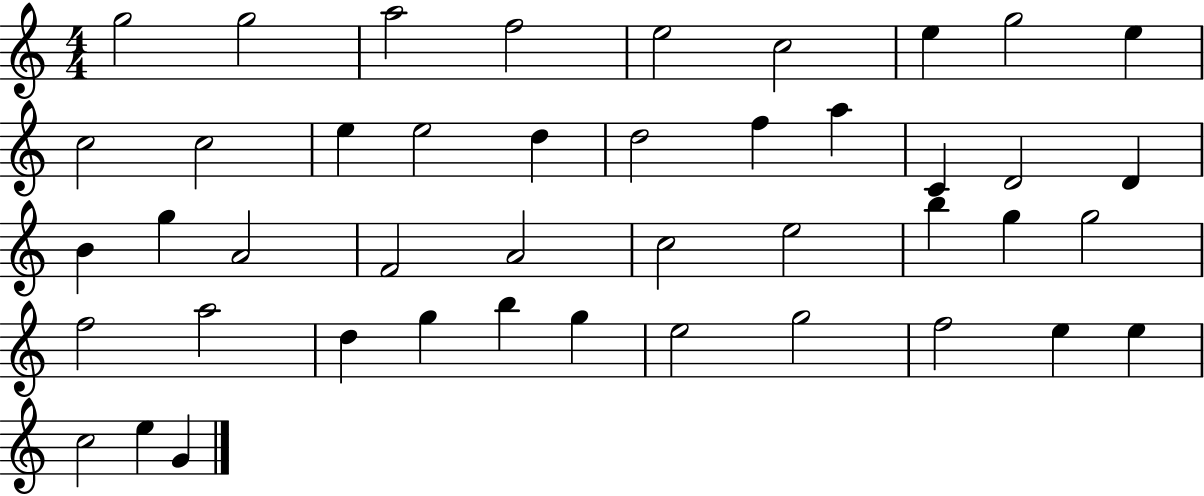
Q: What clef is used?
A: treble